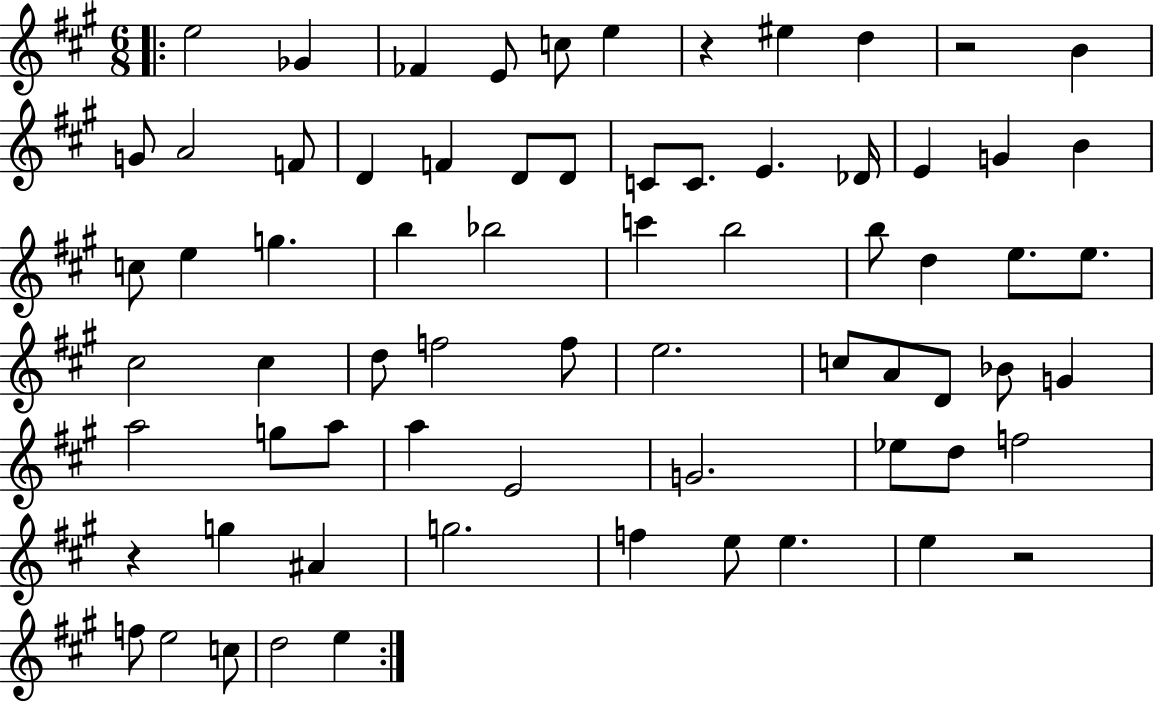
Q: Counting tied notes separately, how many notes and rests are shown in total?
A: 70